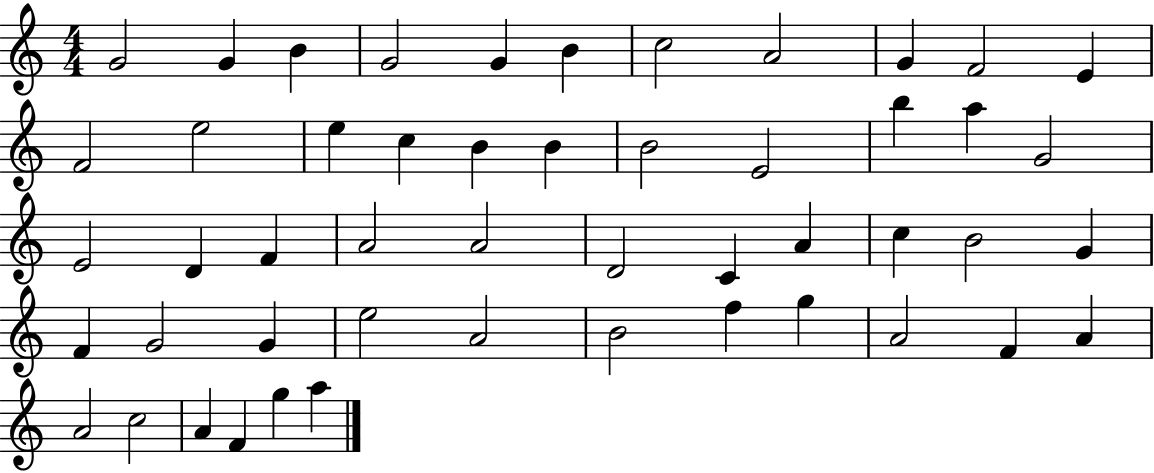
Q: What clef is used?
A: treble